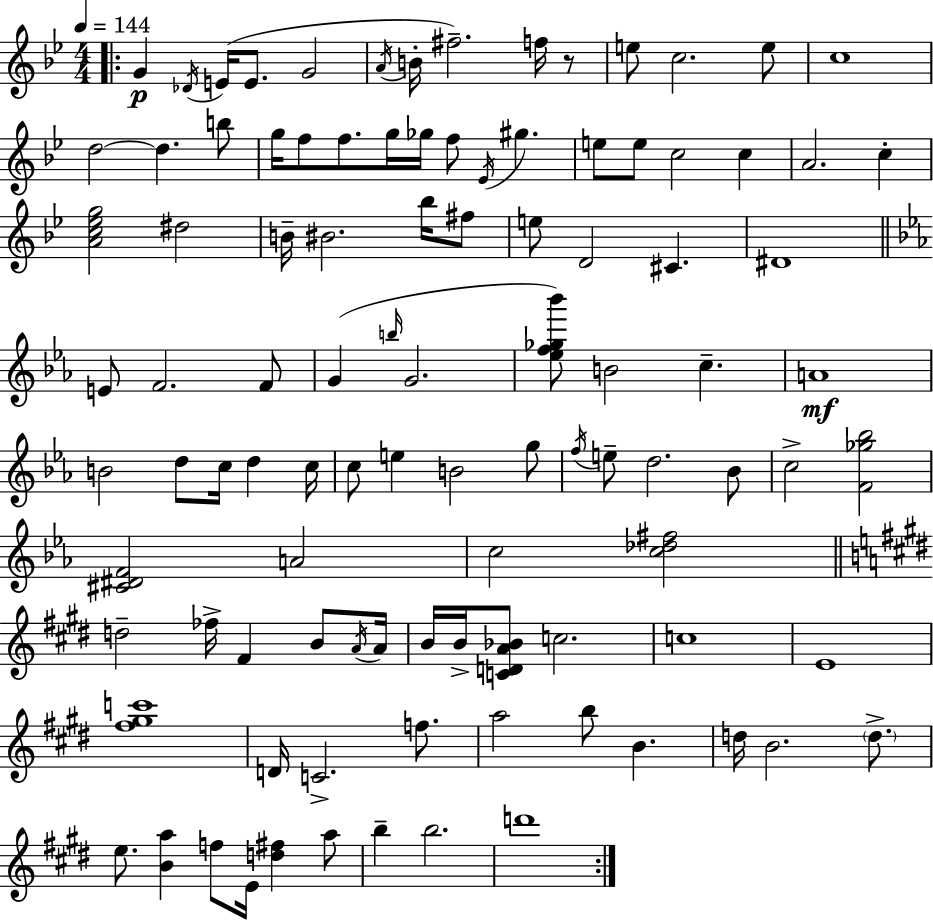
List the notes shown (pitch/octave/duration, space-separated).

G4/q {Db4/s} E4/s E4/e. G4/h {A4/s} B4/s F#5/h. F5/s R/e E5/e C5/h. E5/e C5/w D5/h D5/q. B5/e G5/s F5/e F5/e. G5/s Gb5/s F5/e {Eb4/s} G#5/q. E5/e E5/e C5/h C5/q A4/h. C5/q [A4,C5,Eb5,G5]/h D#5/h B4/s B#4/h. Bb5/s F#5/e E5/e D4/h C#4/q. D#4/w E4/e F4/h. F4/e G4/q {B5/s} G4/h. [Eb5,F5,Gb5,Bb6]/e B4/h C5/q. A4/w B4/h D5/e C5/s D5/q C5/s C5/e E5/q B4/h G5/e {F5/s} E5/e D5/h. Bb4/e C5/h [F4,Gb5,Bb5]/h [C#4,D#4,F4]/h A4/h C5/h [C5,Db5,F#5]/h D5/h Fb5/s F#4/q B4/e {A4/s} A4/s B4/s B4/s [C4,D4,A4,Bb4]/e C5/h. C5/w E4/w [F#5,G#5,C6]/w D4/s C4/h. F5/e. A5/h B5/e B4/q. D5/s B4/h. D5/e. E5/e. [B4,A5]/q F5/e E4/s [D5,F#5]/q A5/e B5/q B5/h. D6/w